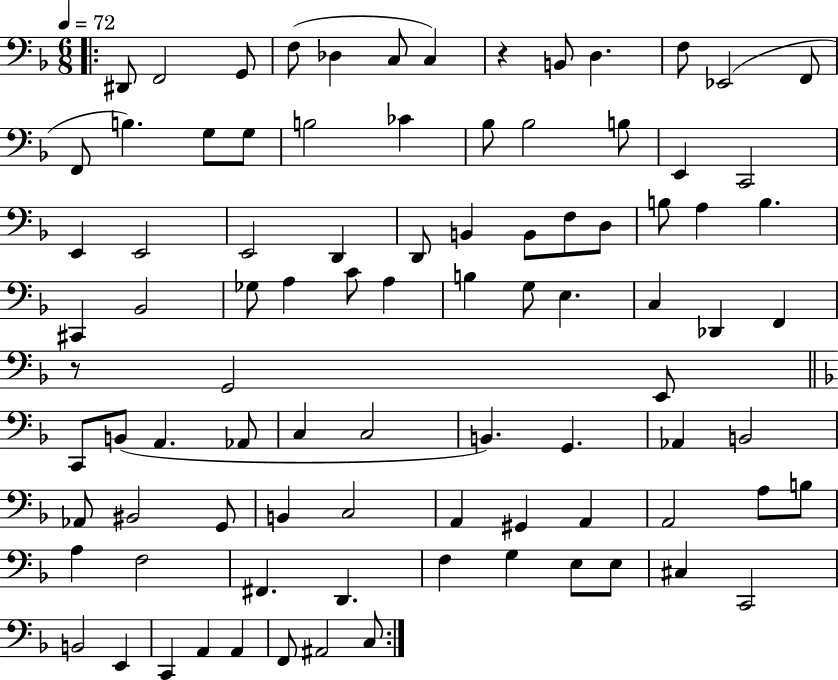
X:1
T:
M:6/8
L:1/8
Q:1/4=72
K:F clef=bass
|: ^D,, F,,4 G,, | (F, _D,2 C, C,2) | z2 =B,, D,3 | F, (_E,,4 F,, |
F,, =B,3) G, G, | =B,4 _C2 | B, B,4 =B, | E,,2 C,,4 |
E,,2 E,,4 | E,,4 D,,2 | D,, =B,,2 =B,, F, D, | =B, A,2 =B,3 |
^C,,2 B,,4 | _G, A,2 C A,2 | =B,2 G, E,3 | C,2 _D,,2 F,,2 |
z G,,4 E,, ||
K:F clef=bass
C,, (=B,, A,,3 _A,, | C,2 C,4 | =B,,3) G,,3 | _A,,2 =B,,4 |
_A,, ^B,,4 G,, | =B,,2 C,4 | A,,2 ^G,,2 A,,2 | A,,4 A, =B, |
A,2 F,4 | ^F,,3 D,,3 | F,2 G,2 E, E, | ^C,2 =C,,4 |
=B,,4 E,,2 | C,,2 A,,2 A,,2 | F,, ^A,,4 C, :|